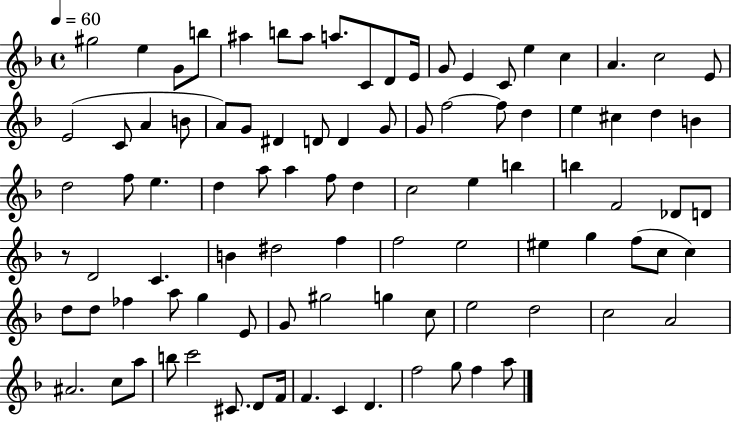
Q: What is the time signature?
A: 4/4